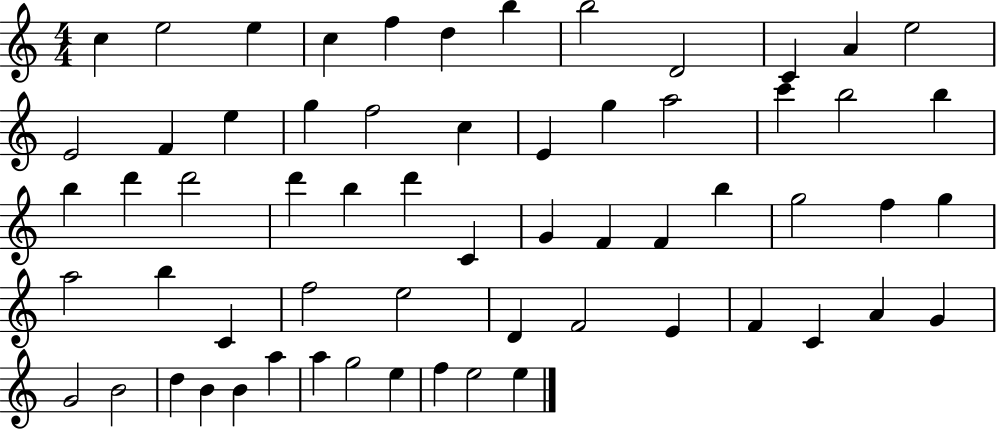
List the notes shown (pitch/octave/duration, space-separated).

C5/q E5/h E5/q C5/q F5/q D5/q B5/q B5/h D4/h C4/q A4/q E5/h E4/h F4/q E5/q G5/q F5/h C5/q E4/q G5/q A5/h C6/q B5/h B5/q B5/q D6/q D6/h D6/q B5/q D6/q C4/q G4/q F4/q F4/q B5/q G5/h F5/q G5/q A5/h B5/q C4/q F5/h E5/h D4/q F4/h E4/q F4/q C4/q A4/q G4/q G4/h B4/h D5/q B4/q B4/q A5/q A5/q G5/h E5/q F5/q E5/h E5/q